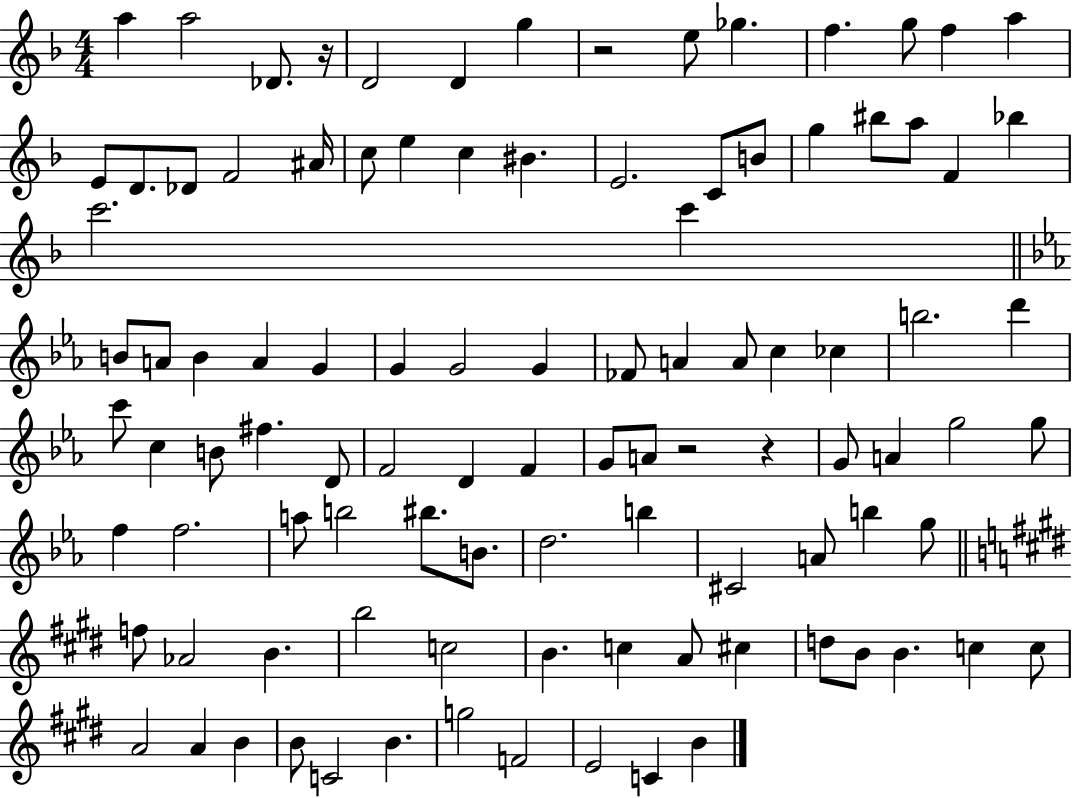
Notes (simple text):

A5/q A5/h Db4/e. R/s D4/h D4/q G5/q R/h E5/e Gb5/q. F5/q. G5/e F5/q A5/q E4/e D4/e. Db4/e F4/h A#4/s C5/e E5/q C5/q B#4/q. E4/h. C4/e B4/e G5/q B#5/e A5/e F4/q Bb5/q C6/h. C6/q B4/e A4/e B4/q A4/q G4/q G4/q G4/h G4/q Fb4/e A4/q A4/e C5/q Cb5/q B5/h. D6/q C6/e C5/q B4/e F#5/q. D4/e F4/h D4/q F4/q G4/e A4/e R/h R/q G4/e A4/q G5/h G5/e F5/q F5/h. A5/e B5/h B#5/e. B4/e. D5/h. B5/q C#4/h A4/e B5/q G5/e F5/e Ab4/h B4/q. B5/h C5/h B4/q. C5/q A4/e C#5/q D5/e B4/e B4/q. C5/q C5/e A4/h A4/q B4/q B4/e C4/h B4/q. G5/h F4/h E4/h C4/q B4/q